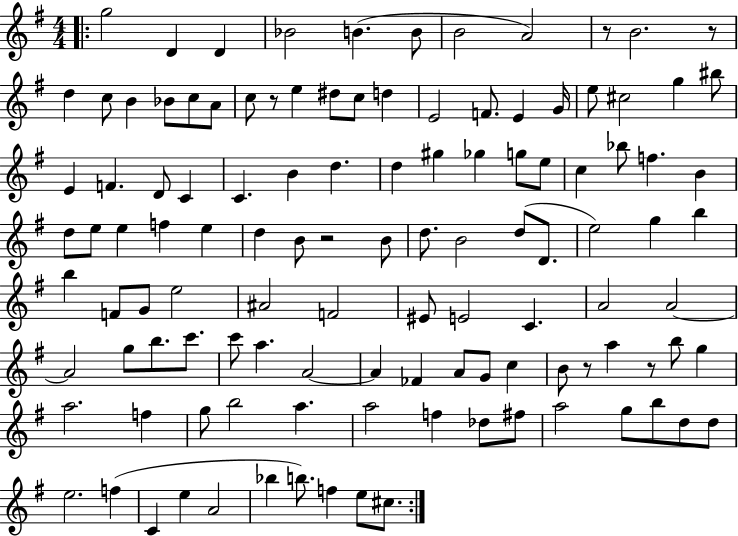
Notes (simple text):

G5/h D4/q D4/q Bb4/h B4/q. B4/e B4/h A4/h R/e B4/h. R/e D5/q C5/e B4/q Bb4/e C5/e A4/e C5/e R/e E5/q D#5/e C5/e D5/q E4/h F4/e. E4/q G4/s E5/e C#5/h G5/q B#5/e E4/q F4/q. D4/e C4/q C4/q. B4/q D5/q. D5/q G#5/q Gb5/q G5/e E5/e C5/q Bb5/e F5/q. B4/q D5/e E5/e E5/q F5/q E5/q D5/q B4/e R/h B4/e D5/e. B4/h D5/e D4/e. E5/h G5/q B5/q B5/q F4/e G4/e E5/h A#4/h F4/h E#4/e E4/h C4/q. A4/h A4/h A4/h G5/e B5/e. C6/e. C6/e A5/q. A4/h A4/q Fb4/q A4/e G4/e C5/q B4/e R/e A5/q R/e B5/e G5/q A5/h. F5/q G5/e B5/h A5/q. A5/h F5/q Db5/e F#5/e A5/h G5/e B5/e D5/e D5/e E5/h. F5/q C4/q E5/q A4/h Bb5/q B5/e. F5/q E5/e C#5/e.